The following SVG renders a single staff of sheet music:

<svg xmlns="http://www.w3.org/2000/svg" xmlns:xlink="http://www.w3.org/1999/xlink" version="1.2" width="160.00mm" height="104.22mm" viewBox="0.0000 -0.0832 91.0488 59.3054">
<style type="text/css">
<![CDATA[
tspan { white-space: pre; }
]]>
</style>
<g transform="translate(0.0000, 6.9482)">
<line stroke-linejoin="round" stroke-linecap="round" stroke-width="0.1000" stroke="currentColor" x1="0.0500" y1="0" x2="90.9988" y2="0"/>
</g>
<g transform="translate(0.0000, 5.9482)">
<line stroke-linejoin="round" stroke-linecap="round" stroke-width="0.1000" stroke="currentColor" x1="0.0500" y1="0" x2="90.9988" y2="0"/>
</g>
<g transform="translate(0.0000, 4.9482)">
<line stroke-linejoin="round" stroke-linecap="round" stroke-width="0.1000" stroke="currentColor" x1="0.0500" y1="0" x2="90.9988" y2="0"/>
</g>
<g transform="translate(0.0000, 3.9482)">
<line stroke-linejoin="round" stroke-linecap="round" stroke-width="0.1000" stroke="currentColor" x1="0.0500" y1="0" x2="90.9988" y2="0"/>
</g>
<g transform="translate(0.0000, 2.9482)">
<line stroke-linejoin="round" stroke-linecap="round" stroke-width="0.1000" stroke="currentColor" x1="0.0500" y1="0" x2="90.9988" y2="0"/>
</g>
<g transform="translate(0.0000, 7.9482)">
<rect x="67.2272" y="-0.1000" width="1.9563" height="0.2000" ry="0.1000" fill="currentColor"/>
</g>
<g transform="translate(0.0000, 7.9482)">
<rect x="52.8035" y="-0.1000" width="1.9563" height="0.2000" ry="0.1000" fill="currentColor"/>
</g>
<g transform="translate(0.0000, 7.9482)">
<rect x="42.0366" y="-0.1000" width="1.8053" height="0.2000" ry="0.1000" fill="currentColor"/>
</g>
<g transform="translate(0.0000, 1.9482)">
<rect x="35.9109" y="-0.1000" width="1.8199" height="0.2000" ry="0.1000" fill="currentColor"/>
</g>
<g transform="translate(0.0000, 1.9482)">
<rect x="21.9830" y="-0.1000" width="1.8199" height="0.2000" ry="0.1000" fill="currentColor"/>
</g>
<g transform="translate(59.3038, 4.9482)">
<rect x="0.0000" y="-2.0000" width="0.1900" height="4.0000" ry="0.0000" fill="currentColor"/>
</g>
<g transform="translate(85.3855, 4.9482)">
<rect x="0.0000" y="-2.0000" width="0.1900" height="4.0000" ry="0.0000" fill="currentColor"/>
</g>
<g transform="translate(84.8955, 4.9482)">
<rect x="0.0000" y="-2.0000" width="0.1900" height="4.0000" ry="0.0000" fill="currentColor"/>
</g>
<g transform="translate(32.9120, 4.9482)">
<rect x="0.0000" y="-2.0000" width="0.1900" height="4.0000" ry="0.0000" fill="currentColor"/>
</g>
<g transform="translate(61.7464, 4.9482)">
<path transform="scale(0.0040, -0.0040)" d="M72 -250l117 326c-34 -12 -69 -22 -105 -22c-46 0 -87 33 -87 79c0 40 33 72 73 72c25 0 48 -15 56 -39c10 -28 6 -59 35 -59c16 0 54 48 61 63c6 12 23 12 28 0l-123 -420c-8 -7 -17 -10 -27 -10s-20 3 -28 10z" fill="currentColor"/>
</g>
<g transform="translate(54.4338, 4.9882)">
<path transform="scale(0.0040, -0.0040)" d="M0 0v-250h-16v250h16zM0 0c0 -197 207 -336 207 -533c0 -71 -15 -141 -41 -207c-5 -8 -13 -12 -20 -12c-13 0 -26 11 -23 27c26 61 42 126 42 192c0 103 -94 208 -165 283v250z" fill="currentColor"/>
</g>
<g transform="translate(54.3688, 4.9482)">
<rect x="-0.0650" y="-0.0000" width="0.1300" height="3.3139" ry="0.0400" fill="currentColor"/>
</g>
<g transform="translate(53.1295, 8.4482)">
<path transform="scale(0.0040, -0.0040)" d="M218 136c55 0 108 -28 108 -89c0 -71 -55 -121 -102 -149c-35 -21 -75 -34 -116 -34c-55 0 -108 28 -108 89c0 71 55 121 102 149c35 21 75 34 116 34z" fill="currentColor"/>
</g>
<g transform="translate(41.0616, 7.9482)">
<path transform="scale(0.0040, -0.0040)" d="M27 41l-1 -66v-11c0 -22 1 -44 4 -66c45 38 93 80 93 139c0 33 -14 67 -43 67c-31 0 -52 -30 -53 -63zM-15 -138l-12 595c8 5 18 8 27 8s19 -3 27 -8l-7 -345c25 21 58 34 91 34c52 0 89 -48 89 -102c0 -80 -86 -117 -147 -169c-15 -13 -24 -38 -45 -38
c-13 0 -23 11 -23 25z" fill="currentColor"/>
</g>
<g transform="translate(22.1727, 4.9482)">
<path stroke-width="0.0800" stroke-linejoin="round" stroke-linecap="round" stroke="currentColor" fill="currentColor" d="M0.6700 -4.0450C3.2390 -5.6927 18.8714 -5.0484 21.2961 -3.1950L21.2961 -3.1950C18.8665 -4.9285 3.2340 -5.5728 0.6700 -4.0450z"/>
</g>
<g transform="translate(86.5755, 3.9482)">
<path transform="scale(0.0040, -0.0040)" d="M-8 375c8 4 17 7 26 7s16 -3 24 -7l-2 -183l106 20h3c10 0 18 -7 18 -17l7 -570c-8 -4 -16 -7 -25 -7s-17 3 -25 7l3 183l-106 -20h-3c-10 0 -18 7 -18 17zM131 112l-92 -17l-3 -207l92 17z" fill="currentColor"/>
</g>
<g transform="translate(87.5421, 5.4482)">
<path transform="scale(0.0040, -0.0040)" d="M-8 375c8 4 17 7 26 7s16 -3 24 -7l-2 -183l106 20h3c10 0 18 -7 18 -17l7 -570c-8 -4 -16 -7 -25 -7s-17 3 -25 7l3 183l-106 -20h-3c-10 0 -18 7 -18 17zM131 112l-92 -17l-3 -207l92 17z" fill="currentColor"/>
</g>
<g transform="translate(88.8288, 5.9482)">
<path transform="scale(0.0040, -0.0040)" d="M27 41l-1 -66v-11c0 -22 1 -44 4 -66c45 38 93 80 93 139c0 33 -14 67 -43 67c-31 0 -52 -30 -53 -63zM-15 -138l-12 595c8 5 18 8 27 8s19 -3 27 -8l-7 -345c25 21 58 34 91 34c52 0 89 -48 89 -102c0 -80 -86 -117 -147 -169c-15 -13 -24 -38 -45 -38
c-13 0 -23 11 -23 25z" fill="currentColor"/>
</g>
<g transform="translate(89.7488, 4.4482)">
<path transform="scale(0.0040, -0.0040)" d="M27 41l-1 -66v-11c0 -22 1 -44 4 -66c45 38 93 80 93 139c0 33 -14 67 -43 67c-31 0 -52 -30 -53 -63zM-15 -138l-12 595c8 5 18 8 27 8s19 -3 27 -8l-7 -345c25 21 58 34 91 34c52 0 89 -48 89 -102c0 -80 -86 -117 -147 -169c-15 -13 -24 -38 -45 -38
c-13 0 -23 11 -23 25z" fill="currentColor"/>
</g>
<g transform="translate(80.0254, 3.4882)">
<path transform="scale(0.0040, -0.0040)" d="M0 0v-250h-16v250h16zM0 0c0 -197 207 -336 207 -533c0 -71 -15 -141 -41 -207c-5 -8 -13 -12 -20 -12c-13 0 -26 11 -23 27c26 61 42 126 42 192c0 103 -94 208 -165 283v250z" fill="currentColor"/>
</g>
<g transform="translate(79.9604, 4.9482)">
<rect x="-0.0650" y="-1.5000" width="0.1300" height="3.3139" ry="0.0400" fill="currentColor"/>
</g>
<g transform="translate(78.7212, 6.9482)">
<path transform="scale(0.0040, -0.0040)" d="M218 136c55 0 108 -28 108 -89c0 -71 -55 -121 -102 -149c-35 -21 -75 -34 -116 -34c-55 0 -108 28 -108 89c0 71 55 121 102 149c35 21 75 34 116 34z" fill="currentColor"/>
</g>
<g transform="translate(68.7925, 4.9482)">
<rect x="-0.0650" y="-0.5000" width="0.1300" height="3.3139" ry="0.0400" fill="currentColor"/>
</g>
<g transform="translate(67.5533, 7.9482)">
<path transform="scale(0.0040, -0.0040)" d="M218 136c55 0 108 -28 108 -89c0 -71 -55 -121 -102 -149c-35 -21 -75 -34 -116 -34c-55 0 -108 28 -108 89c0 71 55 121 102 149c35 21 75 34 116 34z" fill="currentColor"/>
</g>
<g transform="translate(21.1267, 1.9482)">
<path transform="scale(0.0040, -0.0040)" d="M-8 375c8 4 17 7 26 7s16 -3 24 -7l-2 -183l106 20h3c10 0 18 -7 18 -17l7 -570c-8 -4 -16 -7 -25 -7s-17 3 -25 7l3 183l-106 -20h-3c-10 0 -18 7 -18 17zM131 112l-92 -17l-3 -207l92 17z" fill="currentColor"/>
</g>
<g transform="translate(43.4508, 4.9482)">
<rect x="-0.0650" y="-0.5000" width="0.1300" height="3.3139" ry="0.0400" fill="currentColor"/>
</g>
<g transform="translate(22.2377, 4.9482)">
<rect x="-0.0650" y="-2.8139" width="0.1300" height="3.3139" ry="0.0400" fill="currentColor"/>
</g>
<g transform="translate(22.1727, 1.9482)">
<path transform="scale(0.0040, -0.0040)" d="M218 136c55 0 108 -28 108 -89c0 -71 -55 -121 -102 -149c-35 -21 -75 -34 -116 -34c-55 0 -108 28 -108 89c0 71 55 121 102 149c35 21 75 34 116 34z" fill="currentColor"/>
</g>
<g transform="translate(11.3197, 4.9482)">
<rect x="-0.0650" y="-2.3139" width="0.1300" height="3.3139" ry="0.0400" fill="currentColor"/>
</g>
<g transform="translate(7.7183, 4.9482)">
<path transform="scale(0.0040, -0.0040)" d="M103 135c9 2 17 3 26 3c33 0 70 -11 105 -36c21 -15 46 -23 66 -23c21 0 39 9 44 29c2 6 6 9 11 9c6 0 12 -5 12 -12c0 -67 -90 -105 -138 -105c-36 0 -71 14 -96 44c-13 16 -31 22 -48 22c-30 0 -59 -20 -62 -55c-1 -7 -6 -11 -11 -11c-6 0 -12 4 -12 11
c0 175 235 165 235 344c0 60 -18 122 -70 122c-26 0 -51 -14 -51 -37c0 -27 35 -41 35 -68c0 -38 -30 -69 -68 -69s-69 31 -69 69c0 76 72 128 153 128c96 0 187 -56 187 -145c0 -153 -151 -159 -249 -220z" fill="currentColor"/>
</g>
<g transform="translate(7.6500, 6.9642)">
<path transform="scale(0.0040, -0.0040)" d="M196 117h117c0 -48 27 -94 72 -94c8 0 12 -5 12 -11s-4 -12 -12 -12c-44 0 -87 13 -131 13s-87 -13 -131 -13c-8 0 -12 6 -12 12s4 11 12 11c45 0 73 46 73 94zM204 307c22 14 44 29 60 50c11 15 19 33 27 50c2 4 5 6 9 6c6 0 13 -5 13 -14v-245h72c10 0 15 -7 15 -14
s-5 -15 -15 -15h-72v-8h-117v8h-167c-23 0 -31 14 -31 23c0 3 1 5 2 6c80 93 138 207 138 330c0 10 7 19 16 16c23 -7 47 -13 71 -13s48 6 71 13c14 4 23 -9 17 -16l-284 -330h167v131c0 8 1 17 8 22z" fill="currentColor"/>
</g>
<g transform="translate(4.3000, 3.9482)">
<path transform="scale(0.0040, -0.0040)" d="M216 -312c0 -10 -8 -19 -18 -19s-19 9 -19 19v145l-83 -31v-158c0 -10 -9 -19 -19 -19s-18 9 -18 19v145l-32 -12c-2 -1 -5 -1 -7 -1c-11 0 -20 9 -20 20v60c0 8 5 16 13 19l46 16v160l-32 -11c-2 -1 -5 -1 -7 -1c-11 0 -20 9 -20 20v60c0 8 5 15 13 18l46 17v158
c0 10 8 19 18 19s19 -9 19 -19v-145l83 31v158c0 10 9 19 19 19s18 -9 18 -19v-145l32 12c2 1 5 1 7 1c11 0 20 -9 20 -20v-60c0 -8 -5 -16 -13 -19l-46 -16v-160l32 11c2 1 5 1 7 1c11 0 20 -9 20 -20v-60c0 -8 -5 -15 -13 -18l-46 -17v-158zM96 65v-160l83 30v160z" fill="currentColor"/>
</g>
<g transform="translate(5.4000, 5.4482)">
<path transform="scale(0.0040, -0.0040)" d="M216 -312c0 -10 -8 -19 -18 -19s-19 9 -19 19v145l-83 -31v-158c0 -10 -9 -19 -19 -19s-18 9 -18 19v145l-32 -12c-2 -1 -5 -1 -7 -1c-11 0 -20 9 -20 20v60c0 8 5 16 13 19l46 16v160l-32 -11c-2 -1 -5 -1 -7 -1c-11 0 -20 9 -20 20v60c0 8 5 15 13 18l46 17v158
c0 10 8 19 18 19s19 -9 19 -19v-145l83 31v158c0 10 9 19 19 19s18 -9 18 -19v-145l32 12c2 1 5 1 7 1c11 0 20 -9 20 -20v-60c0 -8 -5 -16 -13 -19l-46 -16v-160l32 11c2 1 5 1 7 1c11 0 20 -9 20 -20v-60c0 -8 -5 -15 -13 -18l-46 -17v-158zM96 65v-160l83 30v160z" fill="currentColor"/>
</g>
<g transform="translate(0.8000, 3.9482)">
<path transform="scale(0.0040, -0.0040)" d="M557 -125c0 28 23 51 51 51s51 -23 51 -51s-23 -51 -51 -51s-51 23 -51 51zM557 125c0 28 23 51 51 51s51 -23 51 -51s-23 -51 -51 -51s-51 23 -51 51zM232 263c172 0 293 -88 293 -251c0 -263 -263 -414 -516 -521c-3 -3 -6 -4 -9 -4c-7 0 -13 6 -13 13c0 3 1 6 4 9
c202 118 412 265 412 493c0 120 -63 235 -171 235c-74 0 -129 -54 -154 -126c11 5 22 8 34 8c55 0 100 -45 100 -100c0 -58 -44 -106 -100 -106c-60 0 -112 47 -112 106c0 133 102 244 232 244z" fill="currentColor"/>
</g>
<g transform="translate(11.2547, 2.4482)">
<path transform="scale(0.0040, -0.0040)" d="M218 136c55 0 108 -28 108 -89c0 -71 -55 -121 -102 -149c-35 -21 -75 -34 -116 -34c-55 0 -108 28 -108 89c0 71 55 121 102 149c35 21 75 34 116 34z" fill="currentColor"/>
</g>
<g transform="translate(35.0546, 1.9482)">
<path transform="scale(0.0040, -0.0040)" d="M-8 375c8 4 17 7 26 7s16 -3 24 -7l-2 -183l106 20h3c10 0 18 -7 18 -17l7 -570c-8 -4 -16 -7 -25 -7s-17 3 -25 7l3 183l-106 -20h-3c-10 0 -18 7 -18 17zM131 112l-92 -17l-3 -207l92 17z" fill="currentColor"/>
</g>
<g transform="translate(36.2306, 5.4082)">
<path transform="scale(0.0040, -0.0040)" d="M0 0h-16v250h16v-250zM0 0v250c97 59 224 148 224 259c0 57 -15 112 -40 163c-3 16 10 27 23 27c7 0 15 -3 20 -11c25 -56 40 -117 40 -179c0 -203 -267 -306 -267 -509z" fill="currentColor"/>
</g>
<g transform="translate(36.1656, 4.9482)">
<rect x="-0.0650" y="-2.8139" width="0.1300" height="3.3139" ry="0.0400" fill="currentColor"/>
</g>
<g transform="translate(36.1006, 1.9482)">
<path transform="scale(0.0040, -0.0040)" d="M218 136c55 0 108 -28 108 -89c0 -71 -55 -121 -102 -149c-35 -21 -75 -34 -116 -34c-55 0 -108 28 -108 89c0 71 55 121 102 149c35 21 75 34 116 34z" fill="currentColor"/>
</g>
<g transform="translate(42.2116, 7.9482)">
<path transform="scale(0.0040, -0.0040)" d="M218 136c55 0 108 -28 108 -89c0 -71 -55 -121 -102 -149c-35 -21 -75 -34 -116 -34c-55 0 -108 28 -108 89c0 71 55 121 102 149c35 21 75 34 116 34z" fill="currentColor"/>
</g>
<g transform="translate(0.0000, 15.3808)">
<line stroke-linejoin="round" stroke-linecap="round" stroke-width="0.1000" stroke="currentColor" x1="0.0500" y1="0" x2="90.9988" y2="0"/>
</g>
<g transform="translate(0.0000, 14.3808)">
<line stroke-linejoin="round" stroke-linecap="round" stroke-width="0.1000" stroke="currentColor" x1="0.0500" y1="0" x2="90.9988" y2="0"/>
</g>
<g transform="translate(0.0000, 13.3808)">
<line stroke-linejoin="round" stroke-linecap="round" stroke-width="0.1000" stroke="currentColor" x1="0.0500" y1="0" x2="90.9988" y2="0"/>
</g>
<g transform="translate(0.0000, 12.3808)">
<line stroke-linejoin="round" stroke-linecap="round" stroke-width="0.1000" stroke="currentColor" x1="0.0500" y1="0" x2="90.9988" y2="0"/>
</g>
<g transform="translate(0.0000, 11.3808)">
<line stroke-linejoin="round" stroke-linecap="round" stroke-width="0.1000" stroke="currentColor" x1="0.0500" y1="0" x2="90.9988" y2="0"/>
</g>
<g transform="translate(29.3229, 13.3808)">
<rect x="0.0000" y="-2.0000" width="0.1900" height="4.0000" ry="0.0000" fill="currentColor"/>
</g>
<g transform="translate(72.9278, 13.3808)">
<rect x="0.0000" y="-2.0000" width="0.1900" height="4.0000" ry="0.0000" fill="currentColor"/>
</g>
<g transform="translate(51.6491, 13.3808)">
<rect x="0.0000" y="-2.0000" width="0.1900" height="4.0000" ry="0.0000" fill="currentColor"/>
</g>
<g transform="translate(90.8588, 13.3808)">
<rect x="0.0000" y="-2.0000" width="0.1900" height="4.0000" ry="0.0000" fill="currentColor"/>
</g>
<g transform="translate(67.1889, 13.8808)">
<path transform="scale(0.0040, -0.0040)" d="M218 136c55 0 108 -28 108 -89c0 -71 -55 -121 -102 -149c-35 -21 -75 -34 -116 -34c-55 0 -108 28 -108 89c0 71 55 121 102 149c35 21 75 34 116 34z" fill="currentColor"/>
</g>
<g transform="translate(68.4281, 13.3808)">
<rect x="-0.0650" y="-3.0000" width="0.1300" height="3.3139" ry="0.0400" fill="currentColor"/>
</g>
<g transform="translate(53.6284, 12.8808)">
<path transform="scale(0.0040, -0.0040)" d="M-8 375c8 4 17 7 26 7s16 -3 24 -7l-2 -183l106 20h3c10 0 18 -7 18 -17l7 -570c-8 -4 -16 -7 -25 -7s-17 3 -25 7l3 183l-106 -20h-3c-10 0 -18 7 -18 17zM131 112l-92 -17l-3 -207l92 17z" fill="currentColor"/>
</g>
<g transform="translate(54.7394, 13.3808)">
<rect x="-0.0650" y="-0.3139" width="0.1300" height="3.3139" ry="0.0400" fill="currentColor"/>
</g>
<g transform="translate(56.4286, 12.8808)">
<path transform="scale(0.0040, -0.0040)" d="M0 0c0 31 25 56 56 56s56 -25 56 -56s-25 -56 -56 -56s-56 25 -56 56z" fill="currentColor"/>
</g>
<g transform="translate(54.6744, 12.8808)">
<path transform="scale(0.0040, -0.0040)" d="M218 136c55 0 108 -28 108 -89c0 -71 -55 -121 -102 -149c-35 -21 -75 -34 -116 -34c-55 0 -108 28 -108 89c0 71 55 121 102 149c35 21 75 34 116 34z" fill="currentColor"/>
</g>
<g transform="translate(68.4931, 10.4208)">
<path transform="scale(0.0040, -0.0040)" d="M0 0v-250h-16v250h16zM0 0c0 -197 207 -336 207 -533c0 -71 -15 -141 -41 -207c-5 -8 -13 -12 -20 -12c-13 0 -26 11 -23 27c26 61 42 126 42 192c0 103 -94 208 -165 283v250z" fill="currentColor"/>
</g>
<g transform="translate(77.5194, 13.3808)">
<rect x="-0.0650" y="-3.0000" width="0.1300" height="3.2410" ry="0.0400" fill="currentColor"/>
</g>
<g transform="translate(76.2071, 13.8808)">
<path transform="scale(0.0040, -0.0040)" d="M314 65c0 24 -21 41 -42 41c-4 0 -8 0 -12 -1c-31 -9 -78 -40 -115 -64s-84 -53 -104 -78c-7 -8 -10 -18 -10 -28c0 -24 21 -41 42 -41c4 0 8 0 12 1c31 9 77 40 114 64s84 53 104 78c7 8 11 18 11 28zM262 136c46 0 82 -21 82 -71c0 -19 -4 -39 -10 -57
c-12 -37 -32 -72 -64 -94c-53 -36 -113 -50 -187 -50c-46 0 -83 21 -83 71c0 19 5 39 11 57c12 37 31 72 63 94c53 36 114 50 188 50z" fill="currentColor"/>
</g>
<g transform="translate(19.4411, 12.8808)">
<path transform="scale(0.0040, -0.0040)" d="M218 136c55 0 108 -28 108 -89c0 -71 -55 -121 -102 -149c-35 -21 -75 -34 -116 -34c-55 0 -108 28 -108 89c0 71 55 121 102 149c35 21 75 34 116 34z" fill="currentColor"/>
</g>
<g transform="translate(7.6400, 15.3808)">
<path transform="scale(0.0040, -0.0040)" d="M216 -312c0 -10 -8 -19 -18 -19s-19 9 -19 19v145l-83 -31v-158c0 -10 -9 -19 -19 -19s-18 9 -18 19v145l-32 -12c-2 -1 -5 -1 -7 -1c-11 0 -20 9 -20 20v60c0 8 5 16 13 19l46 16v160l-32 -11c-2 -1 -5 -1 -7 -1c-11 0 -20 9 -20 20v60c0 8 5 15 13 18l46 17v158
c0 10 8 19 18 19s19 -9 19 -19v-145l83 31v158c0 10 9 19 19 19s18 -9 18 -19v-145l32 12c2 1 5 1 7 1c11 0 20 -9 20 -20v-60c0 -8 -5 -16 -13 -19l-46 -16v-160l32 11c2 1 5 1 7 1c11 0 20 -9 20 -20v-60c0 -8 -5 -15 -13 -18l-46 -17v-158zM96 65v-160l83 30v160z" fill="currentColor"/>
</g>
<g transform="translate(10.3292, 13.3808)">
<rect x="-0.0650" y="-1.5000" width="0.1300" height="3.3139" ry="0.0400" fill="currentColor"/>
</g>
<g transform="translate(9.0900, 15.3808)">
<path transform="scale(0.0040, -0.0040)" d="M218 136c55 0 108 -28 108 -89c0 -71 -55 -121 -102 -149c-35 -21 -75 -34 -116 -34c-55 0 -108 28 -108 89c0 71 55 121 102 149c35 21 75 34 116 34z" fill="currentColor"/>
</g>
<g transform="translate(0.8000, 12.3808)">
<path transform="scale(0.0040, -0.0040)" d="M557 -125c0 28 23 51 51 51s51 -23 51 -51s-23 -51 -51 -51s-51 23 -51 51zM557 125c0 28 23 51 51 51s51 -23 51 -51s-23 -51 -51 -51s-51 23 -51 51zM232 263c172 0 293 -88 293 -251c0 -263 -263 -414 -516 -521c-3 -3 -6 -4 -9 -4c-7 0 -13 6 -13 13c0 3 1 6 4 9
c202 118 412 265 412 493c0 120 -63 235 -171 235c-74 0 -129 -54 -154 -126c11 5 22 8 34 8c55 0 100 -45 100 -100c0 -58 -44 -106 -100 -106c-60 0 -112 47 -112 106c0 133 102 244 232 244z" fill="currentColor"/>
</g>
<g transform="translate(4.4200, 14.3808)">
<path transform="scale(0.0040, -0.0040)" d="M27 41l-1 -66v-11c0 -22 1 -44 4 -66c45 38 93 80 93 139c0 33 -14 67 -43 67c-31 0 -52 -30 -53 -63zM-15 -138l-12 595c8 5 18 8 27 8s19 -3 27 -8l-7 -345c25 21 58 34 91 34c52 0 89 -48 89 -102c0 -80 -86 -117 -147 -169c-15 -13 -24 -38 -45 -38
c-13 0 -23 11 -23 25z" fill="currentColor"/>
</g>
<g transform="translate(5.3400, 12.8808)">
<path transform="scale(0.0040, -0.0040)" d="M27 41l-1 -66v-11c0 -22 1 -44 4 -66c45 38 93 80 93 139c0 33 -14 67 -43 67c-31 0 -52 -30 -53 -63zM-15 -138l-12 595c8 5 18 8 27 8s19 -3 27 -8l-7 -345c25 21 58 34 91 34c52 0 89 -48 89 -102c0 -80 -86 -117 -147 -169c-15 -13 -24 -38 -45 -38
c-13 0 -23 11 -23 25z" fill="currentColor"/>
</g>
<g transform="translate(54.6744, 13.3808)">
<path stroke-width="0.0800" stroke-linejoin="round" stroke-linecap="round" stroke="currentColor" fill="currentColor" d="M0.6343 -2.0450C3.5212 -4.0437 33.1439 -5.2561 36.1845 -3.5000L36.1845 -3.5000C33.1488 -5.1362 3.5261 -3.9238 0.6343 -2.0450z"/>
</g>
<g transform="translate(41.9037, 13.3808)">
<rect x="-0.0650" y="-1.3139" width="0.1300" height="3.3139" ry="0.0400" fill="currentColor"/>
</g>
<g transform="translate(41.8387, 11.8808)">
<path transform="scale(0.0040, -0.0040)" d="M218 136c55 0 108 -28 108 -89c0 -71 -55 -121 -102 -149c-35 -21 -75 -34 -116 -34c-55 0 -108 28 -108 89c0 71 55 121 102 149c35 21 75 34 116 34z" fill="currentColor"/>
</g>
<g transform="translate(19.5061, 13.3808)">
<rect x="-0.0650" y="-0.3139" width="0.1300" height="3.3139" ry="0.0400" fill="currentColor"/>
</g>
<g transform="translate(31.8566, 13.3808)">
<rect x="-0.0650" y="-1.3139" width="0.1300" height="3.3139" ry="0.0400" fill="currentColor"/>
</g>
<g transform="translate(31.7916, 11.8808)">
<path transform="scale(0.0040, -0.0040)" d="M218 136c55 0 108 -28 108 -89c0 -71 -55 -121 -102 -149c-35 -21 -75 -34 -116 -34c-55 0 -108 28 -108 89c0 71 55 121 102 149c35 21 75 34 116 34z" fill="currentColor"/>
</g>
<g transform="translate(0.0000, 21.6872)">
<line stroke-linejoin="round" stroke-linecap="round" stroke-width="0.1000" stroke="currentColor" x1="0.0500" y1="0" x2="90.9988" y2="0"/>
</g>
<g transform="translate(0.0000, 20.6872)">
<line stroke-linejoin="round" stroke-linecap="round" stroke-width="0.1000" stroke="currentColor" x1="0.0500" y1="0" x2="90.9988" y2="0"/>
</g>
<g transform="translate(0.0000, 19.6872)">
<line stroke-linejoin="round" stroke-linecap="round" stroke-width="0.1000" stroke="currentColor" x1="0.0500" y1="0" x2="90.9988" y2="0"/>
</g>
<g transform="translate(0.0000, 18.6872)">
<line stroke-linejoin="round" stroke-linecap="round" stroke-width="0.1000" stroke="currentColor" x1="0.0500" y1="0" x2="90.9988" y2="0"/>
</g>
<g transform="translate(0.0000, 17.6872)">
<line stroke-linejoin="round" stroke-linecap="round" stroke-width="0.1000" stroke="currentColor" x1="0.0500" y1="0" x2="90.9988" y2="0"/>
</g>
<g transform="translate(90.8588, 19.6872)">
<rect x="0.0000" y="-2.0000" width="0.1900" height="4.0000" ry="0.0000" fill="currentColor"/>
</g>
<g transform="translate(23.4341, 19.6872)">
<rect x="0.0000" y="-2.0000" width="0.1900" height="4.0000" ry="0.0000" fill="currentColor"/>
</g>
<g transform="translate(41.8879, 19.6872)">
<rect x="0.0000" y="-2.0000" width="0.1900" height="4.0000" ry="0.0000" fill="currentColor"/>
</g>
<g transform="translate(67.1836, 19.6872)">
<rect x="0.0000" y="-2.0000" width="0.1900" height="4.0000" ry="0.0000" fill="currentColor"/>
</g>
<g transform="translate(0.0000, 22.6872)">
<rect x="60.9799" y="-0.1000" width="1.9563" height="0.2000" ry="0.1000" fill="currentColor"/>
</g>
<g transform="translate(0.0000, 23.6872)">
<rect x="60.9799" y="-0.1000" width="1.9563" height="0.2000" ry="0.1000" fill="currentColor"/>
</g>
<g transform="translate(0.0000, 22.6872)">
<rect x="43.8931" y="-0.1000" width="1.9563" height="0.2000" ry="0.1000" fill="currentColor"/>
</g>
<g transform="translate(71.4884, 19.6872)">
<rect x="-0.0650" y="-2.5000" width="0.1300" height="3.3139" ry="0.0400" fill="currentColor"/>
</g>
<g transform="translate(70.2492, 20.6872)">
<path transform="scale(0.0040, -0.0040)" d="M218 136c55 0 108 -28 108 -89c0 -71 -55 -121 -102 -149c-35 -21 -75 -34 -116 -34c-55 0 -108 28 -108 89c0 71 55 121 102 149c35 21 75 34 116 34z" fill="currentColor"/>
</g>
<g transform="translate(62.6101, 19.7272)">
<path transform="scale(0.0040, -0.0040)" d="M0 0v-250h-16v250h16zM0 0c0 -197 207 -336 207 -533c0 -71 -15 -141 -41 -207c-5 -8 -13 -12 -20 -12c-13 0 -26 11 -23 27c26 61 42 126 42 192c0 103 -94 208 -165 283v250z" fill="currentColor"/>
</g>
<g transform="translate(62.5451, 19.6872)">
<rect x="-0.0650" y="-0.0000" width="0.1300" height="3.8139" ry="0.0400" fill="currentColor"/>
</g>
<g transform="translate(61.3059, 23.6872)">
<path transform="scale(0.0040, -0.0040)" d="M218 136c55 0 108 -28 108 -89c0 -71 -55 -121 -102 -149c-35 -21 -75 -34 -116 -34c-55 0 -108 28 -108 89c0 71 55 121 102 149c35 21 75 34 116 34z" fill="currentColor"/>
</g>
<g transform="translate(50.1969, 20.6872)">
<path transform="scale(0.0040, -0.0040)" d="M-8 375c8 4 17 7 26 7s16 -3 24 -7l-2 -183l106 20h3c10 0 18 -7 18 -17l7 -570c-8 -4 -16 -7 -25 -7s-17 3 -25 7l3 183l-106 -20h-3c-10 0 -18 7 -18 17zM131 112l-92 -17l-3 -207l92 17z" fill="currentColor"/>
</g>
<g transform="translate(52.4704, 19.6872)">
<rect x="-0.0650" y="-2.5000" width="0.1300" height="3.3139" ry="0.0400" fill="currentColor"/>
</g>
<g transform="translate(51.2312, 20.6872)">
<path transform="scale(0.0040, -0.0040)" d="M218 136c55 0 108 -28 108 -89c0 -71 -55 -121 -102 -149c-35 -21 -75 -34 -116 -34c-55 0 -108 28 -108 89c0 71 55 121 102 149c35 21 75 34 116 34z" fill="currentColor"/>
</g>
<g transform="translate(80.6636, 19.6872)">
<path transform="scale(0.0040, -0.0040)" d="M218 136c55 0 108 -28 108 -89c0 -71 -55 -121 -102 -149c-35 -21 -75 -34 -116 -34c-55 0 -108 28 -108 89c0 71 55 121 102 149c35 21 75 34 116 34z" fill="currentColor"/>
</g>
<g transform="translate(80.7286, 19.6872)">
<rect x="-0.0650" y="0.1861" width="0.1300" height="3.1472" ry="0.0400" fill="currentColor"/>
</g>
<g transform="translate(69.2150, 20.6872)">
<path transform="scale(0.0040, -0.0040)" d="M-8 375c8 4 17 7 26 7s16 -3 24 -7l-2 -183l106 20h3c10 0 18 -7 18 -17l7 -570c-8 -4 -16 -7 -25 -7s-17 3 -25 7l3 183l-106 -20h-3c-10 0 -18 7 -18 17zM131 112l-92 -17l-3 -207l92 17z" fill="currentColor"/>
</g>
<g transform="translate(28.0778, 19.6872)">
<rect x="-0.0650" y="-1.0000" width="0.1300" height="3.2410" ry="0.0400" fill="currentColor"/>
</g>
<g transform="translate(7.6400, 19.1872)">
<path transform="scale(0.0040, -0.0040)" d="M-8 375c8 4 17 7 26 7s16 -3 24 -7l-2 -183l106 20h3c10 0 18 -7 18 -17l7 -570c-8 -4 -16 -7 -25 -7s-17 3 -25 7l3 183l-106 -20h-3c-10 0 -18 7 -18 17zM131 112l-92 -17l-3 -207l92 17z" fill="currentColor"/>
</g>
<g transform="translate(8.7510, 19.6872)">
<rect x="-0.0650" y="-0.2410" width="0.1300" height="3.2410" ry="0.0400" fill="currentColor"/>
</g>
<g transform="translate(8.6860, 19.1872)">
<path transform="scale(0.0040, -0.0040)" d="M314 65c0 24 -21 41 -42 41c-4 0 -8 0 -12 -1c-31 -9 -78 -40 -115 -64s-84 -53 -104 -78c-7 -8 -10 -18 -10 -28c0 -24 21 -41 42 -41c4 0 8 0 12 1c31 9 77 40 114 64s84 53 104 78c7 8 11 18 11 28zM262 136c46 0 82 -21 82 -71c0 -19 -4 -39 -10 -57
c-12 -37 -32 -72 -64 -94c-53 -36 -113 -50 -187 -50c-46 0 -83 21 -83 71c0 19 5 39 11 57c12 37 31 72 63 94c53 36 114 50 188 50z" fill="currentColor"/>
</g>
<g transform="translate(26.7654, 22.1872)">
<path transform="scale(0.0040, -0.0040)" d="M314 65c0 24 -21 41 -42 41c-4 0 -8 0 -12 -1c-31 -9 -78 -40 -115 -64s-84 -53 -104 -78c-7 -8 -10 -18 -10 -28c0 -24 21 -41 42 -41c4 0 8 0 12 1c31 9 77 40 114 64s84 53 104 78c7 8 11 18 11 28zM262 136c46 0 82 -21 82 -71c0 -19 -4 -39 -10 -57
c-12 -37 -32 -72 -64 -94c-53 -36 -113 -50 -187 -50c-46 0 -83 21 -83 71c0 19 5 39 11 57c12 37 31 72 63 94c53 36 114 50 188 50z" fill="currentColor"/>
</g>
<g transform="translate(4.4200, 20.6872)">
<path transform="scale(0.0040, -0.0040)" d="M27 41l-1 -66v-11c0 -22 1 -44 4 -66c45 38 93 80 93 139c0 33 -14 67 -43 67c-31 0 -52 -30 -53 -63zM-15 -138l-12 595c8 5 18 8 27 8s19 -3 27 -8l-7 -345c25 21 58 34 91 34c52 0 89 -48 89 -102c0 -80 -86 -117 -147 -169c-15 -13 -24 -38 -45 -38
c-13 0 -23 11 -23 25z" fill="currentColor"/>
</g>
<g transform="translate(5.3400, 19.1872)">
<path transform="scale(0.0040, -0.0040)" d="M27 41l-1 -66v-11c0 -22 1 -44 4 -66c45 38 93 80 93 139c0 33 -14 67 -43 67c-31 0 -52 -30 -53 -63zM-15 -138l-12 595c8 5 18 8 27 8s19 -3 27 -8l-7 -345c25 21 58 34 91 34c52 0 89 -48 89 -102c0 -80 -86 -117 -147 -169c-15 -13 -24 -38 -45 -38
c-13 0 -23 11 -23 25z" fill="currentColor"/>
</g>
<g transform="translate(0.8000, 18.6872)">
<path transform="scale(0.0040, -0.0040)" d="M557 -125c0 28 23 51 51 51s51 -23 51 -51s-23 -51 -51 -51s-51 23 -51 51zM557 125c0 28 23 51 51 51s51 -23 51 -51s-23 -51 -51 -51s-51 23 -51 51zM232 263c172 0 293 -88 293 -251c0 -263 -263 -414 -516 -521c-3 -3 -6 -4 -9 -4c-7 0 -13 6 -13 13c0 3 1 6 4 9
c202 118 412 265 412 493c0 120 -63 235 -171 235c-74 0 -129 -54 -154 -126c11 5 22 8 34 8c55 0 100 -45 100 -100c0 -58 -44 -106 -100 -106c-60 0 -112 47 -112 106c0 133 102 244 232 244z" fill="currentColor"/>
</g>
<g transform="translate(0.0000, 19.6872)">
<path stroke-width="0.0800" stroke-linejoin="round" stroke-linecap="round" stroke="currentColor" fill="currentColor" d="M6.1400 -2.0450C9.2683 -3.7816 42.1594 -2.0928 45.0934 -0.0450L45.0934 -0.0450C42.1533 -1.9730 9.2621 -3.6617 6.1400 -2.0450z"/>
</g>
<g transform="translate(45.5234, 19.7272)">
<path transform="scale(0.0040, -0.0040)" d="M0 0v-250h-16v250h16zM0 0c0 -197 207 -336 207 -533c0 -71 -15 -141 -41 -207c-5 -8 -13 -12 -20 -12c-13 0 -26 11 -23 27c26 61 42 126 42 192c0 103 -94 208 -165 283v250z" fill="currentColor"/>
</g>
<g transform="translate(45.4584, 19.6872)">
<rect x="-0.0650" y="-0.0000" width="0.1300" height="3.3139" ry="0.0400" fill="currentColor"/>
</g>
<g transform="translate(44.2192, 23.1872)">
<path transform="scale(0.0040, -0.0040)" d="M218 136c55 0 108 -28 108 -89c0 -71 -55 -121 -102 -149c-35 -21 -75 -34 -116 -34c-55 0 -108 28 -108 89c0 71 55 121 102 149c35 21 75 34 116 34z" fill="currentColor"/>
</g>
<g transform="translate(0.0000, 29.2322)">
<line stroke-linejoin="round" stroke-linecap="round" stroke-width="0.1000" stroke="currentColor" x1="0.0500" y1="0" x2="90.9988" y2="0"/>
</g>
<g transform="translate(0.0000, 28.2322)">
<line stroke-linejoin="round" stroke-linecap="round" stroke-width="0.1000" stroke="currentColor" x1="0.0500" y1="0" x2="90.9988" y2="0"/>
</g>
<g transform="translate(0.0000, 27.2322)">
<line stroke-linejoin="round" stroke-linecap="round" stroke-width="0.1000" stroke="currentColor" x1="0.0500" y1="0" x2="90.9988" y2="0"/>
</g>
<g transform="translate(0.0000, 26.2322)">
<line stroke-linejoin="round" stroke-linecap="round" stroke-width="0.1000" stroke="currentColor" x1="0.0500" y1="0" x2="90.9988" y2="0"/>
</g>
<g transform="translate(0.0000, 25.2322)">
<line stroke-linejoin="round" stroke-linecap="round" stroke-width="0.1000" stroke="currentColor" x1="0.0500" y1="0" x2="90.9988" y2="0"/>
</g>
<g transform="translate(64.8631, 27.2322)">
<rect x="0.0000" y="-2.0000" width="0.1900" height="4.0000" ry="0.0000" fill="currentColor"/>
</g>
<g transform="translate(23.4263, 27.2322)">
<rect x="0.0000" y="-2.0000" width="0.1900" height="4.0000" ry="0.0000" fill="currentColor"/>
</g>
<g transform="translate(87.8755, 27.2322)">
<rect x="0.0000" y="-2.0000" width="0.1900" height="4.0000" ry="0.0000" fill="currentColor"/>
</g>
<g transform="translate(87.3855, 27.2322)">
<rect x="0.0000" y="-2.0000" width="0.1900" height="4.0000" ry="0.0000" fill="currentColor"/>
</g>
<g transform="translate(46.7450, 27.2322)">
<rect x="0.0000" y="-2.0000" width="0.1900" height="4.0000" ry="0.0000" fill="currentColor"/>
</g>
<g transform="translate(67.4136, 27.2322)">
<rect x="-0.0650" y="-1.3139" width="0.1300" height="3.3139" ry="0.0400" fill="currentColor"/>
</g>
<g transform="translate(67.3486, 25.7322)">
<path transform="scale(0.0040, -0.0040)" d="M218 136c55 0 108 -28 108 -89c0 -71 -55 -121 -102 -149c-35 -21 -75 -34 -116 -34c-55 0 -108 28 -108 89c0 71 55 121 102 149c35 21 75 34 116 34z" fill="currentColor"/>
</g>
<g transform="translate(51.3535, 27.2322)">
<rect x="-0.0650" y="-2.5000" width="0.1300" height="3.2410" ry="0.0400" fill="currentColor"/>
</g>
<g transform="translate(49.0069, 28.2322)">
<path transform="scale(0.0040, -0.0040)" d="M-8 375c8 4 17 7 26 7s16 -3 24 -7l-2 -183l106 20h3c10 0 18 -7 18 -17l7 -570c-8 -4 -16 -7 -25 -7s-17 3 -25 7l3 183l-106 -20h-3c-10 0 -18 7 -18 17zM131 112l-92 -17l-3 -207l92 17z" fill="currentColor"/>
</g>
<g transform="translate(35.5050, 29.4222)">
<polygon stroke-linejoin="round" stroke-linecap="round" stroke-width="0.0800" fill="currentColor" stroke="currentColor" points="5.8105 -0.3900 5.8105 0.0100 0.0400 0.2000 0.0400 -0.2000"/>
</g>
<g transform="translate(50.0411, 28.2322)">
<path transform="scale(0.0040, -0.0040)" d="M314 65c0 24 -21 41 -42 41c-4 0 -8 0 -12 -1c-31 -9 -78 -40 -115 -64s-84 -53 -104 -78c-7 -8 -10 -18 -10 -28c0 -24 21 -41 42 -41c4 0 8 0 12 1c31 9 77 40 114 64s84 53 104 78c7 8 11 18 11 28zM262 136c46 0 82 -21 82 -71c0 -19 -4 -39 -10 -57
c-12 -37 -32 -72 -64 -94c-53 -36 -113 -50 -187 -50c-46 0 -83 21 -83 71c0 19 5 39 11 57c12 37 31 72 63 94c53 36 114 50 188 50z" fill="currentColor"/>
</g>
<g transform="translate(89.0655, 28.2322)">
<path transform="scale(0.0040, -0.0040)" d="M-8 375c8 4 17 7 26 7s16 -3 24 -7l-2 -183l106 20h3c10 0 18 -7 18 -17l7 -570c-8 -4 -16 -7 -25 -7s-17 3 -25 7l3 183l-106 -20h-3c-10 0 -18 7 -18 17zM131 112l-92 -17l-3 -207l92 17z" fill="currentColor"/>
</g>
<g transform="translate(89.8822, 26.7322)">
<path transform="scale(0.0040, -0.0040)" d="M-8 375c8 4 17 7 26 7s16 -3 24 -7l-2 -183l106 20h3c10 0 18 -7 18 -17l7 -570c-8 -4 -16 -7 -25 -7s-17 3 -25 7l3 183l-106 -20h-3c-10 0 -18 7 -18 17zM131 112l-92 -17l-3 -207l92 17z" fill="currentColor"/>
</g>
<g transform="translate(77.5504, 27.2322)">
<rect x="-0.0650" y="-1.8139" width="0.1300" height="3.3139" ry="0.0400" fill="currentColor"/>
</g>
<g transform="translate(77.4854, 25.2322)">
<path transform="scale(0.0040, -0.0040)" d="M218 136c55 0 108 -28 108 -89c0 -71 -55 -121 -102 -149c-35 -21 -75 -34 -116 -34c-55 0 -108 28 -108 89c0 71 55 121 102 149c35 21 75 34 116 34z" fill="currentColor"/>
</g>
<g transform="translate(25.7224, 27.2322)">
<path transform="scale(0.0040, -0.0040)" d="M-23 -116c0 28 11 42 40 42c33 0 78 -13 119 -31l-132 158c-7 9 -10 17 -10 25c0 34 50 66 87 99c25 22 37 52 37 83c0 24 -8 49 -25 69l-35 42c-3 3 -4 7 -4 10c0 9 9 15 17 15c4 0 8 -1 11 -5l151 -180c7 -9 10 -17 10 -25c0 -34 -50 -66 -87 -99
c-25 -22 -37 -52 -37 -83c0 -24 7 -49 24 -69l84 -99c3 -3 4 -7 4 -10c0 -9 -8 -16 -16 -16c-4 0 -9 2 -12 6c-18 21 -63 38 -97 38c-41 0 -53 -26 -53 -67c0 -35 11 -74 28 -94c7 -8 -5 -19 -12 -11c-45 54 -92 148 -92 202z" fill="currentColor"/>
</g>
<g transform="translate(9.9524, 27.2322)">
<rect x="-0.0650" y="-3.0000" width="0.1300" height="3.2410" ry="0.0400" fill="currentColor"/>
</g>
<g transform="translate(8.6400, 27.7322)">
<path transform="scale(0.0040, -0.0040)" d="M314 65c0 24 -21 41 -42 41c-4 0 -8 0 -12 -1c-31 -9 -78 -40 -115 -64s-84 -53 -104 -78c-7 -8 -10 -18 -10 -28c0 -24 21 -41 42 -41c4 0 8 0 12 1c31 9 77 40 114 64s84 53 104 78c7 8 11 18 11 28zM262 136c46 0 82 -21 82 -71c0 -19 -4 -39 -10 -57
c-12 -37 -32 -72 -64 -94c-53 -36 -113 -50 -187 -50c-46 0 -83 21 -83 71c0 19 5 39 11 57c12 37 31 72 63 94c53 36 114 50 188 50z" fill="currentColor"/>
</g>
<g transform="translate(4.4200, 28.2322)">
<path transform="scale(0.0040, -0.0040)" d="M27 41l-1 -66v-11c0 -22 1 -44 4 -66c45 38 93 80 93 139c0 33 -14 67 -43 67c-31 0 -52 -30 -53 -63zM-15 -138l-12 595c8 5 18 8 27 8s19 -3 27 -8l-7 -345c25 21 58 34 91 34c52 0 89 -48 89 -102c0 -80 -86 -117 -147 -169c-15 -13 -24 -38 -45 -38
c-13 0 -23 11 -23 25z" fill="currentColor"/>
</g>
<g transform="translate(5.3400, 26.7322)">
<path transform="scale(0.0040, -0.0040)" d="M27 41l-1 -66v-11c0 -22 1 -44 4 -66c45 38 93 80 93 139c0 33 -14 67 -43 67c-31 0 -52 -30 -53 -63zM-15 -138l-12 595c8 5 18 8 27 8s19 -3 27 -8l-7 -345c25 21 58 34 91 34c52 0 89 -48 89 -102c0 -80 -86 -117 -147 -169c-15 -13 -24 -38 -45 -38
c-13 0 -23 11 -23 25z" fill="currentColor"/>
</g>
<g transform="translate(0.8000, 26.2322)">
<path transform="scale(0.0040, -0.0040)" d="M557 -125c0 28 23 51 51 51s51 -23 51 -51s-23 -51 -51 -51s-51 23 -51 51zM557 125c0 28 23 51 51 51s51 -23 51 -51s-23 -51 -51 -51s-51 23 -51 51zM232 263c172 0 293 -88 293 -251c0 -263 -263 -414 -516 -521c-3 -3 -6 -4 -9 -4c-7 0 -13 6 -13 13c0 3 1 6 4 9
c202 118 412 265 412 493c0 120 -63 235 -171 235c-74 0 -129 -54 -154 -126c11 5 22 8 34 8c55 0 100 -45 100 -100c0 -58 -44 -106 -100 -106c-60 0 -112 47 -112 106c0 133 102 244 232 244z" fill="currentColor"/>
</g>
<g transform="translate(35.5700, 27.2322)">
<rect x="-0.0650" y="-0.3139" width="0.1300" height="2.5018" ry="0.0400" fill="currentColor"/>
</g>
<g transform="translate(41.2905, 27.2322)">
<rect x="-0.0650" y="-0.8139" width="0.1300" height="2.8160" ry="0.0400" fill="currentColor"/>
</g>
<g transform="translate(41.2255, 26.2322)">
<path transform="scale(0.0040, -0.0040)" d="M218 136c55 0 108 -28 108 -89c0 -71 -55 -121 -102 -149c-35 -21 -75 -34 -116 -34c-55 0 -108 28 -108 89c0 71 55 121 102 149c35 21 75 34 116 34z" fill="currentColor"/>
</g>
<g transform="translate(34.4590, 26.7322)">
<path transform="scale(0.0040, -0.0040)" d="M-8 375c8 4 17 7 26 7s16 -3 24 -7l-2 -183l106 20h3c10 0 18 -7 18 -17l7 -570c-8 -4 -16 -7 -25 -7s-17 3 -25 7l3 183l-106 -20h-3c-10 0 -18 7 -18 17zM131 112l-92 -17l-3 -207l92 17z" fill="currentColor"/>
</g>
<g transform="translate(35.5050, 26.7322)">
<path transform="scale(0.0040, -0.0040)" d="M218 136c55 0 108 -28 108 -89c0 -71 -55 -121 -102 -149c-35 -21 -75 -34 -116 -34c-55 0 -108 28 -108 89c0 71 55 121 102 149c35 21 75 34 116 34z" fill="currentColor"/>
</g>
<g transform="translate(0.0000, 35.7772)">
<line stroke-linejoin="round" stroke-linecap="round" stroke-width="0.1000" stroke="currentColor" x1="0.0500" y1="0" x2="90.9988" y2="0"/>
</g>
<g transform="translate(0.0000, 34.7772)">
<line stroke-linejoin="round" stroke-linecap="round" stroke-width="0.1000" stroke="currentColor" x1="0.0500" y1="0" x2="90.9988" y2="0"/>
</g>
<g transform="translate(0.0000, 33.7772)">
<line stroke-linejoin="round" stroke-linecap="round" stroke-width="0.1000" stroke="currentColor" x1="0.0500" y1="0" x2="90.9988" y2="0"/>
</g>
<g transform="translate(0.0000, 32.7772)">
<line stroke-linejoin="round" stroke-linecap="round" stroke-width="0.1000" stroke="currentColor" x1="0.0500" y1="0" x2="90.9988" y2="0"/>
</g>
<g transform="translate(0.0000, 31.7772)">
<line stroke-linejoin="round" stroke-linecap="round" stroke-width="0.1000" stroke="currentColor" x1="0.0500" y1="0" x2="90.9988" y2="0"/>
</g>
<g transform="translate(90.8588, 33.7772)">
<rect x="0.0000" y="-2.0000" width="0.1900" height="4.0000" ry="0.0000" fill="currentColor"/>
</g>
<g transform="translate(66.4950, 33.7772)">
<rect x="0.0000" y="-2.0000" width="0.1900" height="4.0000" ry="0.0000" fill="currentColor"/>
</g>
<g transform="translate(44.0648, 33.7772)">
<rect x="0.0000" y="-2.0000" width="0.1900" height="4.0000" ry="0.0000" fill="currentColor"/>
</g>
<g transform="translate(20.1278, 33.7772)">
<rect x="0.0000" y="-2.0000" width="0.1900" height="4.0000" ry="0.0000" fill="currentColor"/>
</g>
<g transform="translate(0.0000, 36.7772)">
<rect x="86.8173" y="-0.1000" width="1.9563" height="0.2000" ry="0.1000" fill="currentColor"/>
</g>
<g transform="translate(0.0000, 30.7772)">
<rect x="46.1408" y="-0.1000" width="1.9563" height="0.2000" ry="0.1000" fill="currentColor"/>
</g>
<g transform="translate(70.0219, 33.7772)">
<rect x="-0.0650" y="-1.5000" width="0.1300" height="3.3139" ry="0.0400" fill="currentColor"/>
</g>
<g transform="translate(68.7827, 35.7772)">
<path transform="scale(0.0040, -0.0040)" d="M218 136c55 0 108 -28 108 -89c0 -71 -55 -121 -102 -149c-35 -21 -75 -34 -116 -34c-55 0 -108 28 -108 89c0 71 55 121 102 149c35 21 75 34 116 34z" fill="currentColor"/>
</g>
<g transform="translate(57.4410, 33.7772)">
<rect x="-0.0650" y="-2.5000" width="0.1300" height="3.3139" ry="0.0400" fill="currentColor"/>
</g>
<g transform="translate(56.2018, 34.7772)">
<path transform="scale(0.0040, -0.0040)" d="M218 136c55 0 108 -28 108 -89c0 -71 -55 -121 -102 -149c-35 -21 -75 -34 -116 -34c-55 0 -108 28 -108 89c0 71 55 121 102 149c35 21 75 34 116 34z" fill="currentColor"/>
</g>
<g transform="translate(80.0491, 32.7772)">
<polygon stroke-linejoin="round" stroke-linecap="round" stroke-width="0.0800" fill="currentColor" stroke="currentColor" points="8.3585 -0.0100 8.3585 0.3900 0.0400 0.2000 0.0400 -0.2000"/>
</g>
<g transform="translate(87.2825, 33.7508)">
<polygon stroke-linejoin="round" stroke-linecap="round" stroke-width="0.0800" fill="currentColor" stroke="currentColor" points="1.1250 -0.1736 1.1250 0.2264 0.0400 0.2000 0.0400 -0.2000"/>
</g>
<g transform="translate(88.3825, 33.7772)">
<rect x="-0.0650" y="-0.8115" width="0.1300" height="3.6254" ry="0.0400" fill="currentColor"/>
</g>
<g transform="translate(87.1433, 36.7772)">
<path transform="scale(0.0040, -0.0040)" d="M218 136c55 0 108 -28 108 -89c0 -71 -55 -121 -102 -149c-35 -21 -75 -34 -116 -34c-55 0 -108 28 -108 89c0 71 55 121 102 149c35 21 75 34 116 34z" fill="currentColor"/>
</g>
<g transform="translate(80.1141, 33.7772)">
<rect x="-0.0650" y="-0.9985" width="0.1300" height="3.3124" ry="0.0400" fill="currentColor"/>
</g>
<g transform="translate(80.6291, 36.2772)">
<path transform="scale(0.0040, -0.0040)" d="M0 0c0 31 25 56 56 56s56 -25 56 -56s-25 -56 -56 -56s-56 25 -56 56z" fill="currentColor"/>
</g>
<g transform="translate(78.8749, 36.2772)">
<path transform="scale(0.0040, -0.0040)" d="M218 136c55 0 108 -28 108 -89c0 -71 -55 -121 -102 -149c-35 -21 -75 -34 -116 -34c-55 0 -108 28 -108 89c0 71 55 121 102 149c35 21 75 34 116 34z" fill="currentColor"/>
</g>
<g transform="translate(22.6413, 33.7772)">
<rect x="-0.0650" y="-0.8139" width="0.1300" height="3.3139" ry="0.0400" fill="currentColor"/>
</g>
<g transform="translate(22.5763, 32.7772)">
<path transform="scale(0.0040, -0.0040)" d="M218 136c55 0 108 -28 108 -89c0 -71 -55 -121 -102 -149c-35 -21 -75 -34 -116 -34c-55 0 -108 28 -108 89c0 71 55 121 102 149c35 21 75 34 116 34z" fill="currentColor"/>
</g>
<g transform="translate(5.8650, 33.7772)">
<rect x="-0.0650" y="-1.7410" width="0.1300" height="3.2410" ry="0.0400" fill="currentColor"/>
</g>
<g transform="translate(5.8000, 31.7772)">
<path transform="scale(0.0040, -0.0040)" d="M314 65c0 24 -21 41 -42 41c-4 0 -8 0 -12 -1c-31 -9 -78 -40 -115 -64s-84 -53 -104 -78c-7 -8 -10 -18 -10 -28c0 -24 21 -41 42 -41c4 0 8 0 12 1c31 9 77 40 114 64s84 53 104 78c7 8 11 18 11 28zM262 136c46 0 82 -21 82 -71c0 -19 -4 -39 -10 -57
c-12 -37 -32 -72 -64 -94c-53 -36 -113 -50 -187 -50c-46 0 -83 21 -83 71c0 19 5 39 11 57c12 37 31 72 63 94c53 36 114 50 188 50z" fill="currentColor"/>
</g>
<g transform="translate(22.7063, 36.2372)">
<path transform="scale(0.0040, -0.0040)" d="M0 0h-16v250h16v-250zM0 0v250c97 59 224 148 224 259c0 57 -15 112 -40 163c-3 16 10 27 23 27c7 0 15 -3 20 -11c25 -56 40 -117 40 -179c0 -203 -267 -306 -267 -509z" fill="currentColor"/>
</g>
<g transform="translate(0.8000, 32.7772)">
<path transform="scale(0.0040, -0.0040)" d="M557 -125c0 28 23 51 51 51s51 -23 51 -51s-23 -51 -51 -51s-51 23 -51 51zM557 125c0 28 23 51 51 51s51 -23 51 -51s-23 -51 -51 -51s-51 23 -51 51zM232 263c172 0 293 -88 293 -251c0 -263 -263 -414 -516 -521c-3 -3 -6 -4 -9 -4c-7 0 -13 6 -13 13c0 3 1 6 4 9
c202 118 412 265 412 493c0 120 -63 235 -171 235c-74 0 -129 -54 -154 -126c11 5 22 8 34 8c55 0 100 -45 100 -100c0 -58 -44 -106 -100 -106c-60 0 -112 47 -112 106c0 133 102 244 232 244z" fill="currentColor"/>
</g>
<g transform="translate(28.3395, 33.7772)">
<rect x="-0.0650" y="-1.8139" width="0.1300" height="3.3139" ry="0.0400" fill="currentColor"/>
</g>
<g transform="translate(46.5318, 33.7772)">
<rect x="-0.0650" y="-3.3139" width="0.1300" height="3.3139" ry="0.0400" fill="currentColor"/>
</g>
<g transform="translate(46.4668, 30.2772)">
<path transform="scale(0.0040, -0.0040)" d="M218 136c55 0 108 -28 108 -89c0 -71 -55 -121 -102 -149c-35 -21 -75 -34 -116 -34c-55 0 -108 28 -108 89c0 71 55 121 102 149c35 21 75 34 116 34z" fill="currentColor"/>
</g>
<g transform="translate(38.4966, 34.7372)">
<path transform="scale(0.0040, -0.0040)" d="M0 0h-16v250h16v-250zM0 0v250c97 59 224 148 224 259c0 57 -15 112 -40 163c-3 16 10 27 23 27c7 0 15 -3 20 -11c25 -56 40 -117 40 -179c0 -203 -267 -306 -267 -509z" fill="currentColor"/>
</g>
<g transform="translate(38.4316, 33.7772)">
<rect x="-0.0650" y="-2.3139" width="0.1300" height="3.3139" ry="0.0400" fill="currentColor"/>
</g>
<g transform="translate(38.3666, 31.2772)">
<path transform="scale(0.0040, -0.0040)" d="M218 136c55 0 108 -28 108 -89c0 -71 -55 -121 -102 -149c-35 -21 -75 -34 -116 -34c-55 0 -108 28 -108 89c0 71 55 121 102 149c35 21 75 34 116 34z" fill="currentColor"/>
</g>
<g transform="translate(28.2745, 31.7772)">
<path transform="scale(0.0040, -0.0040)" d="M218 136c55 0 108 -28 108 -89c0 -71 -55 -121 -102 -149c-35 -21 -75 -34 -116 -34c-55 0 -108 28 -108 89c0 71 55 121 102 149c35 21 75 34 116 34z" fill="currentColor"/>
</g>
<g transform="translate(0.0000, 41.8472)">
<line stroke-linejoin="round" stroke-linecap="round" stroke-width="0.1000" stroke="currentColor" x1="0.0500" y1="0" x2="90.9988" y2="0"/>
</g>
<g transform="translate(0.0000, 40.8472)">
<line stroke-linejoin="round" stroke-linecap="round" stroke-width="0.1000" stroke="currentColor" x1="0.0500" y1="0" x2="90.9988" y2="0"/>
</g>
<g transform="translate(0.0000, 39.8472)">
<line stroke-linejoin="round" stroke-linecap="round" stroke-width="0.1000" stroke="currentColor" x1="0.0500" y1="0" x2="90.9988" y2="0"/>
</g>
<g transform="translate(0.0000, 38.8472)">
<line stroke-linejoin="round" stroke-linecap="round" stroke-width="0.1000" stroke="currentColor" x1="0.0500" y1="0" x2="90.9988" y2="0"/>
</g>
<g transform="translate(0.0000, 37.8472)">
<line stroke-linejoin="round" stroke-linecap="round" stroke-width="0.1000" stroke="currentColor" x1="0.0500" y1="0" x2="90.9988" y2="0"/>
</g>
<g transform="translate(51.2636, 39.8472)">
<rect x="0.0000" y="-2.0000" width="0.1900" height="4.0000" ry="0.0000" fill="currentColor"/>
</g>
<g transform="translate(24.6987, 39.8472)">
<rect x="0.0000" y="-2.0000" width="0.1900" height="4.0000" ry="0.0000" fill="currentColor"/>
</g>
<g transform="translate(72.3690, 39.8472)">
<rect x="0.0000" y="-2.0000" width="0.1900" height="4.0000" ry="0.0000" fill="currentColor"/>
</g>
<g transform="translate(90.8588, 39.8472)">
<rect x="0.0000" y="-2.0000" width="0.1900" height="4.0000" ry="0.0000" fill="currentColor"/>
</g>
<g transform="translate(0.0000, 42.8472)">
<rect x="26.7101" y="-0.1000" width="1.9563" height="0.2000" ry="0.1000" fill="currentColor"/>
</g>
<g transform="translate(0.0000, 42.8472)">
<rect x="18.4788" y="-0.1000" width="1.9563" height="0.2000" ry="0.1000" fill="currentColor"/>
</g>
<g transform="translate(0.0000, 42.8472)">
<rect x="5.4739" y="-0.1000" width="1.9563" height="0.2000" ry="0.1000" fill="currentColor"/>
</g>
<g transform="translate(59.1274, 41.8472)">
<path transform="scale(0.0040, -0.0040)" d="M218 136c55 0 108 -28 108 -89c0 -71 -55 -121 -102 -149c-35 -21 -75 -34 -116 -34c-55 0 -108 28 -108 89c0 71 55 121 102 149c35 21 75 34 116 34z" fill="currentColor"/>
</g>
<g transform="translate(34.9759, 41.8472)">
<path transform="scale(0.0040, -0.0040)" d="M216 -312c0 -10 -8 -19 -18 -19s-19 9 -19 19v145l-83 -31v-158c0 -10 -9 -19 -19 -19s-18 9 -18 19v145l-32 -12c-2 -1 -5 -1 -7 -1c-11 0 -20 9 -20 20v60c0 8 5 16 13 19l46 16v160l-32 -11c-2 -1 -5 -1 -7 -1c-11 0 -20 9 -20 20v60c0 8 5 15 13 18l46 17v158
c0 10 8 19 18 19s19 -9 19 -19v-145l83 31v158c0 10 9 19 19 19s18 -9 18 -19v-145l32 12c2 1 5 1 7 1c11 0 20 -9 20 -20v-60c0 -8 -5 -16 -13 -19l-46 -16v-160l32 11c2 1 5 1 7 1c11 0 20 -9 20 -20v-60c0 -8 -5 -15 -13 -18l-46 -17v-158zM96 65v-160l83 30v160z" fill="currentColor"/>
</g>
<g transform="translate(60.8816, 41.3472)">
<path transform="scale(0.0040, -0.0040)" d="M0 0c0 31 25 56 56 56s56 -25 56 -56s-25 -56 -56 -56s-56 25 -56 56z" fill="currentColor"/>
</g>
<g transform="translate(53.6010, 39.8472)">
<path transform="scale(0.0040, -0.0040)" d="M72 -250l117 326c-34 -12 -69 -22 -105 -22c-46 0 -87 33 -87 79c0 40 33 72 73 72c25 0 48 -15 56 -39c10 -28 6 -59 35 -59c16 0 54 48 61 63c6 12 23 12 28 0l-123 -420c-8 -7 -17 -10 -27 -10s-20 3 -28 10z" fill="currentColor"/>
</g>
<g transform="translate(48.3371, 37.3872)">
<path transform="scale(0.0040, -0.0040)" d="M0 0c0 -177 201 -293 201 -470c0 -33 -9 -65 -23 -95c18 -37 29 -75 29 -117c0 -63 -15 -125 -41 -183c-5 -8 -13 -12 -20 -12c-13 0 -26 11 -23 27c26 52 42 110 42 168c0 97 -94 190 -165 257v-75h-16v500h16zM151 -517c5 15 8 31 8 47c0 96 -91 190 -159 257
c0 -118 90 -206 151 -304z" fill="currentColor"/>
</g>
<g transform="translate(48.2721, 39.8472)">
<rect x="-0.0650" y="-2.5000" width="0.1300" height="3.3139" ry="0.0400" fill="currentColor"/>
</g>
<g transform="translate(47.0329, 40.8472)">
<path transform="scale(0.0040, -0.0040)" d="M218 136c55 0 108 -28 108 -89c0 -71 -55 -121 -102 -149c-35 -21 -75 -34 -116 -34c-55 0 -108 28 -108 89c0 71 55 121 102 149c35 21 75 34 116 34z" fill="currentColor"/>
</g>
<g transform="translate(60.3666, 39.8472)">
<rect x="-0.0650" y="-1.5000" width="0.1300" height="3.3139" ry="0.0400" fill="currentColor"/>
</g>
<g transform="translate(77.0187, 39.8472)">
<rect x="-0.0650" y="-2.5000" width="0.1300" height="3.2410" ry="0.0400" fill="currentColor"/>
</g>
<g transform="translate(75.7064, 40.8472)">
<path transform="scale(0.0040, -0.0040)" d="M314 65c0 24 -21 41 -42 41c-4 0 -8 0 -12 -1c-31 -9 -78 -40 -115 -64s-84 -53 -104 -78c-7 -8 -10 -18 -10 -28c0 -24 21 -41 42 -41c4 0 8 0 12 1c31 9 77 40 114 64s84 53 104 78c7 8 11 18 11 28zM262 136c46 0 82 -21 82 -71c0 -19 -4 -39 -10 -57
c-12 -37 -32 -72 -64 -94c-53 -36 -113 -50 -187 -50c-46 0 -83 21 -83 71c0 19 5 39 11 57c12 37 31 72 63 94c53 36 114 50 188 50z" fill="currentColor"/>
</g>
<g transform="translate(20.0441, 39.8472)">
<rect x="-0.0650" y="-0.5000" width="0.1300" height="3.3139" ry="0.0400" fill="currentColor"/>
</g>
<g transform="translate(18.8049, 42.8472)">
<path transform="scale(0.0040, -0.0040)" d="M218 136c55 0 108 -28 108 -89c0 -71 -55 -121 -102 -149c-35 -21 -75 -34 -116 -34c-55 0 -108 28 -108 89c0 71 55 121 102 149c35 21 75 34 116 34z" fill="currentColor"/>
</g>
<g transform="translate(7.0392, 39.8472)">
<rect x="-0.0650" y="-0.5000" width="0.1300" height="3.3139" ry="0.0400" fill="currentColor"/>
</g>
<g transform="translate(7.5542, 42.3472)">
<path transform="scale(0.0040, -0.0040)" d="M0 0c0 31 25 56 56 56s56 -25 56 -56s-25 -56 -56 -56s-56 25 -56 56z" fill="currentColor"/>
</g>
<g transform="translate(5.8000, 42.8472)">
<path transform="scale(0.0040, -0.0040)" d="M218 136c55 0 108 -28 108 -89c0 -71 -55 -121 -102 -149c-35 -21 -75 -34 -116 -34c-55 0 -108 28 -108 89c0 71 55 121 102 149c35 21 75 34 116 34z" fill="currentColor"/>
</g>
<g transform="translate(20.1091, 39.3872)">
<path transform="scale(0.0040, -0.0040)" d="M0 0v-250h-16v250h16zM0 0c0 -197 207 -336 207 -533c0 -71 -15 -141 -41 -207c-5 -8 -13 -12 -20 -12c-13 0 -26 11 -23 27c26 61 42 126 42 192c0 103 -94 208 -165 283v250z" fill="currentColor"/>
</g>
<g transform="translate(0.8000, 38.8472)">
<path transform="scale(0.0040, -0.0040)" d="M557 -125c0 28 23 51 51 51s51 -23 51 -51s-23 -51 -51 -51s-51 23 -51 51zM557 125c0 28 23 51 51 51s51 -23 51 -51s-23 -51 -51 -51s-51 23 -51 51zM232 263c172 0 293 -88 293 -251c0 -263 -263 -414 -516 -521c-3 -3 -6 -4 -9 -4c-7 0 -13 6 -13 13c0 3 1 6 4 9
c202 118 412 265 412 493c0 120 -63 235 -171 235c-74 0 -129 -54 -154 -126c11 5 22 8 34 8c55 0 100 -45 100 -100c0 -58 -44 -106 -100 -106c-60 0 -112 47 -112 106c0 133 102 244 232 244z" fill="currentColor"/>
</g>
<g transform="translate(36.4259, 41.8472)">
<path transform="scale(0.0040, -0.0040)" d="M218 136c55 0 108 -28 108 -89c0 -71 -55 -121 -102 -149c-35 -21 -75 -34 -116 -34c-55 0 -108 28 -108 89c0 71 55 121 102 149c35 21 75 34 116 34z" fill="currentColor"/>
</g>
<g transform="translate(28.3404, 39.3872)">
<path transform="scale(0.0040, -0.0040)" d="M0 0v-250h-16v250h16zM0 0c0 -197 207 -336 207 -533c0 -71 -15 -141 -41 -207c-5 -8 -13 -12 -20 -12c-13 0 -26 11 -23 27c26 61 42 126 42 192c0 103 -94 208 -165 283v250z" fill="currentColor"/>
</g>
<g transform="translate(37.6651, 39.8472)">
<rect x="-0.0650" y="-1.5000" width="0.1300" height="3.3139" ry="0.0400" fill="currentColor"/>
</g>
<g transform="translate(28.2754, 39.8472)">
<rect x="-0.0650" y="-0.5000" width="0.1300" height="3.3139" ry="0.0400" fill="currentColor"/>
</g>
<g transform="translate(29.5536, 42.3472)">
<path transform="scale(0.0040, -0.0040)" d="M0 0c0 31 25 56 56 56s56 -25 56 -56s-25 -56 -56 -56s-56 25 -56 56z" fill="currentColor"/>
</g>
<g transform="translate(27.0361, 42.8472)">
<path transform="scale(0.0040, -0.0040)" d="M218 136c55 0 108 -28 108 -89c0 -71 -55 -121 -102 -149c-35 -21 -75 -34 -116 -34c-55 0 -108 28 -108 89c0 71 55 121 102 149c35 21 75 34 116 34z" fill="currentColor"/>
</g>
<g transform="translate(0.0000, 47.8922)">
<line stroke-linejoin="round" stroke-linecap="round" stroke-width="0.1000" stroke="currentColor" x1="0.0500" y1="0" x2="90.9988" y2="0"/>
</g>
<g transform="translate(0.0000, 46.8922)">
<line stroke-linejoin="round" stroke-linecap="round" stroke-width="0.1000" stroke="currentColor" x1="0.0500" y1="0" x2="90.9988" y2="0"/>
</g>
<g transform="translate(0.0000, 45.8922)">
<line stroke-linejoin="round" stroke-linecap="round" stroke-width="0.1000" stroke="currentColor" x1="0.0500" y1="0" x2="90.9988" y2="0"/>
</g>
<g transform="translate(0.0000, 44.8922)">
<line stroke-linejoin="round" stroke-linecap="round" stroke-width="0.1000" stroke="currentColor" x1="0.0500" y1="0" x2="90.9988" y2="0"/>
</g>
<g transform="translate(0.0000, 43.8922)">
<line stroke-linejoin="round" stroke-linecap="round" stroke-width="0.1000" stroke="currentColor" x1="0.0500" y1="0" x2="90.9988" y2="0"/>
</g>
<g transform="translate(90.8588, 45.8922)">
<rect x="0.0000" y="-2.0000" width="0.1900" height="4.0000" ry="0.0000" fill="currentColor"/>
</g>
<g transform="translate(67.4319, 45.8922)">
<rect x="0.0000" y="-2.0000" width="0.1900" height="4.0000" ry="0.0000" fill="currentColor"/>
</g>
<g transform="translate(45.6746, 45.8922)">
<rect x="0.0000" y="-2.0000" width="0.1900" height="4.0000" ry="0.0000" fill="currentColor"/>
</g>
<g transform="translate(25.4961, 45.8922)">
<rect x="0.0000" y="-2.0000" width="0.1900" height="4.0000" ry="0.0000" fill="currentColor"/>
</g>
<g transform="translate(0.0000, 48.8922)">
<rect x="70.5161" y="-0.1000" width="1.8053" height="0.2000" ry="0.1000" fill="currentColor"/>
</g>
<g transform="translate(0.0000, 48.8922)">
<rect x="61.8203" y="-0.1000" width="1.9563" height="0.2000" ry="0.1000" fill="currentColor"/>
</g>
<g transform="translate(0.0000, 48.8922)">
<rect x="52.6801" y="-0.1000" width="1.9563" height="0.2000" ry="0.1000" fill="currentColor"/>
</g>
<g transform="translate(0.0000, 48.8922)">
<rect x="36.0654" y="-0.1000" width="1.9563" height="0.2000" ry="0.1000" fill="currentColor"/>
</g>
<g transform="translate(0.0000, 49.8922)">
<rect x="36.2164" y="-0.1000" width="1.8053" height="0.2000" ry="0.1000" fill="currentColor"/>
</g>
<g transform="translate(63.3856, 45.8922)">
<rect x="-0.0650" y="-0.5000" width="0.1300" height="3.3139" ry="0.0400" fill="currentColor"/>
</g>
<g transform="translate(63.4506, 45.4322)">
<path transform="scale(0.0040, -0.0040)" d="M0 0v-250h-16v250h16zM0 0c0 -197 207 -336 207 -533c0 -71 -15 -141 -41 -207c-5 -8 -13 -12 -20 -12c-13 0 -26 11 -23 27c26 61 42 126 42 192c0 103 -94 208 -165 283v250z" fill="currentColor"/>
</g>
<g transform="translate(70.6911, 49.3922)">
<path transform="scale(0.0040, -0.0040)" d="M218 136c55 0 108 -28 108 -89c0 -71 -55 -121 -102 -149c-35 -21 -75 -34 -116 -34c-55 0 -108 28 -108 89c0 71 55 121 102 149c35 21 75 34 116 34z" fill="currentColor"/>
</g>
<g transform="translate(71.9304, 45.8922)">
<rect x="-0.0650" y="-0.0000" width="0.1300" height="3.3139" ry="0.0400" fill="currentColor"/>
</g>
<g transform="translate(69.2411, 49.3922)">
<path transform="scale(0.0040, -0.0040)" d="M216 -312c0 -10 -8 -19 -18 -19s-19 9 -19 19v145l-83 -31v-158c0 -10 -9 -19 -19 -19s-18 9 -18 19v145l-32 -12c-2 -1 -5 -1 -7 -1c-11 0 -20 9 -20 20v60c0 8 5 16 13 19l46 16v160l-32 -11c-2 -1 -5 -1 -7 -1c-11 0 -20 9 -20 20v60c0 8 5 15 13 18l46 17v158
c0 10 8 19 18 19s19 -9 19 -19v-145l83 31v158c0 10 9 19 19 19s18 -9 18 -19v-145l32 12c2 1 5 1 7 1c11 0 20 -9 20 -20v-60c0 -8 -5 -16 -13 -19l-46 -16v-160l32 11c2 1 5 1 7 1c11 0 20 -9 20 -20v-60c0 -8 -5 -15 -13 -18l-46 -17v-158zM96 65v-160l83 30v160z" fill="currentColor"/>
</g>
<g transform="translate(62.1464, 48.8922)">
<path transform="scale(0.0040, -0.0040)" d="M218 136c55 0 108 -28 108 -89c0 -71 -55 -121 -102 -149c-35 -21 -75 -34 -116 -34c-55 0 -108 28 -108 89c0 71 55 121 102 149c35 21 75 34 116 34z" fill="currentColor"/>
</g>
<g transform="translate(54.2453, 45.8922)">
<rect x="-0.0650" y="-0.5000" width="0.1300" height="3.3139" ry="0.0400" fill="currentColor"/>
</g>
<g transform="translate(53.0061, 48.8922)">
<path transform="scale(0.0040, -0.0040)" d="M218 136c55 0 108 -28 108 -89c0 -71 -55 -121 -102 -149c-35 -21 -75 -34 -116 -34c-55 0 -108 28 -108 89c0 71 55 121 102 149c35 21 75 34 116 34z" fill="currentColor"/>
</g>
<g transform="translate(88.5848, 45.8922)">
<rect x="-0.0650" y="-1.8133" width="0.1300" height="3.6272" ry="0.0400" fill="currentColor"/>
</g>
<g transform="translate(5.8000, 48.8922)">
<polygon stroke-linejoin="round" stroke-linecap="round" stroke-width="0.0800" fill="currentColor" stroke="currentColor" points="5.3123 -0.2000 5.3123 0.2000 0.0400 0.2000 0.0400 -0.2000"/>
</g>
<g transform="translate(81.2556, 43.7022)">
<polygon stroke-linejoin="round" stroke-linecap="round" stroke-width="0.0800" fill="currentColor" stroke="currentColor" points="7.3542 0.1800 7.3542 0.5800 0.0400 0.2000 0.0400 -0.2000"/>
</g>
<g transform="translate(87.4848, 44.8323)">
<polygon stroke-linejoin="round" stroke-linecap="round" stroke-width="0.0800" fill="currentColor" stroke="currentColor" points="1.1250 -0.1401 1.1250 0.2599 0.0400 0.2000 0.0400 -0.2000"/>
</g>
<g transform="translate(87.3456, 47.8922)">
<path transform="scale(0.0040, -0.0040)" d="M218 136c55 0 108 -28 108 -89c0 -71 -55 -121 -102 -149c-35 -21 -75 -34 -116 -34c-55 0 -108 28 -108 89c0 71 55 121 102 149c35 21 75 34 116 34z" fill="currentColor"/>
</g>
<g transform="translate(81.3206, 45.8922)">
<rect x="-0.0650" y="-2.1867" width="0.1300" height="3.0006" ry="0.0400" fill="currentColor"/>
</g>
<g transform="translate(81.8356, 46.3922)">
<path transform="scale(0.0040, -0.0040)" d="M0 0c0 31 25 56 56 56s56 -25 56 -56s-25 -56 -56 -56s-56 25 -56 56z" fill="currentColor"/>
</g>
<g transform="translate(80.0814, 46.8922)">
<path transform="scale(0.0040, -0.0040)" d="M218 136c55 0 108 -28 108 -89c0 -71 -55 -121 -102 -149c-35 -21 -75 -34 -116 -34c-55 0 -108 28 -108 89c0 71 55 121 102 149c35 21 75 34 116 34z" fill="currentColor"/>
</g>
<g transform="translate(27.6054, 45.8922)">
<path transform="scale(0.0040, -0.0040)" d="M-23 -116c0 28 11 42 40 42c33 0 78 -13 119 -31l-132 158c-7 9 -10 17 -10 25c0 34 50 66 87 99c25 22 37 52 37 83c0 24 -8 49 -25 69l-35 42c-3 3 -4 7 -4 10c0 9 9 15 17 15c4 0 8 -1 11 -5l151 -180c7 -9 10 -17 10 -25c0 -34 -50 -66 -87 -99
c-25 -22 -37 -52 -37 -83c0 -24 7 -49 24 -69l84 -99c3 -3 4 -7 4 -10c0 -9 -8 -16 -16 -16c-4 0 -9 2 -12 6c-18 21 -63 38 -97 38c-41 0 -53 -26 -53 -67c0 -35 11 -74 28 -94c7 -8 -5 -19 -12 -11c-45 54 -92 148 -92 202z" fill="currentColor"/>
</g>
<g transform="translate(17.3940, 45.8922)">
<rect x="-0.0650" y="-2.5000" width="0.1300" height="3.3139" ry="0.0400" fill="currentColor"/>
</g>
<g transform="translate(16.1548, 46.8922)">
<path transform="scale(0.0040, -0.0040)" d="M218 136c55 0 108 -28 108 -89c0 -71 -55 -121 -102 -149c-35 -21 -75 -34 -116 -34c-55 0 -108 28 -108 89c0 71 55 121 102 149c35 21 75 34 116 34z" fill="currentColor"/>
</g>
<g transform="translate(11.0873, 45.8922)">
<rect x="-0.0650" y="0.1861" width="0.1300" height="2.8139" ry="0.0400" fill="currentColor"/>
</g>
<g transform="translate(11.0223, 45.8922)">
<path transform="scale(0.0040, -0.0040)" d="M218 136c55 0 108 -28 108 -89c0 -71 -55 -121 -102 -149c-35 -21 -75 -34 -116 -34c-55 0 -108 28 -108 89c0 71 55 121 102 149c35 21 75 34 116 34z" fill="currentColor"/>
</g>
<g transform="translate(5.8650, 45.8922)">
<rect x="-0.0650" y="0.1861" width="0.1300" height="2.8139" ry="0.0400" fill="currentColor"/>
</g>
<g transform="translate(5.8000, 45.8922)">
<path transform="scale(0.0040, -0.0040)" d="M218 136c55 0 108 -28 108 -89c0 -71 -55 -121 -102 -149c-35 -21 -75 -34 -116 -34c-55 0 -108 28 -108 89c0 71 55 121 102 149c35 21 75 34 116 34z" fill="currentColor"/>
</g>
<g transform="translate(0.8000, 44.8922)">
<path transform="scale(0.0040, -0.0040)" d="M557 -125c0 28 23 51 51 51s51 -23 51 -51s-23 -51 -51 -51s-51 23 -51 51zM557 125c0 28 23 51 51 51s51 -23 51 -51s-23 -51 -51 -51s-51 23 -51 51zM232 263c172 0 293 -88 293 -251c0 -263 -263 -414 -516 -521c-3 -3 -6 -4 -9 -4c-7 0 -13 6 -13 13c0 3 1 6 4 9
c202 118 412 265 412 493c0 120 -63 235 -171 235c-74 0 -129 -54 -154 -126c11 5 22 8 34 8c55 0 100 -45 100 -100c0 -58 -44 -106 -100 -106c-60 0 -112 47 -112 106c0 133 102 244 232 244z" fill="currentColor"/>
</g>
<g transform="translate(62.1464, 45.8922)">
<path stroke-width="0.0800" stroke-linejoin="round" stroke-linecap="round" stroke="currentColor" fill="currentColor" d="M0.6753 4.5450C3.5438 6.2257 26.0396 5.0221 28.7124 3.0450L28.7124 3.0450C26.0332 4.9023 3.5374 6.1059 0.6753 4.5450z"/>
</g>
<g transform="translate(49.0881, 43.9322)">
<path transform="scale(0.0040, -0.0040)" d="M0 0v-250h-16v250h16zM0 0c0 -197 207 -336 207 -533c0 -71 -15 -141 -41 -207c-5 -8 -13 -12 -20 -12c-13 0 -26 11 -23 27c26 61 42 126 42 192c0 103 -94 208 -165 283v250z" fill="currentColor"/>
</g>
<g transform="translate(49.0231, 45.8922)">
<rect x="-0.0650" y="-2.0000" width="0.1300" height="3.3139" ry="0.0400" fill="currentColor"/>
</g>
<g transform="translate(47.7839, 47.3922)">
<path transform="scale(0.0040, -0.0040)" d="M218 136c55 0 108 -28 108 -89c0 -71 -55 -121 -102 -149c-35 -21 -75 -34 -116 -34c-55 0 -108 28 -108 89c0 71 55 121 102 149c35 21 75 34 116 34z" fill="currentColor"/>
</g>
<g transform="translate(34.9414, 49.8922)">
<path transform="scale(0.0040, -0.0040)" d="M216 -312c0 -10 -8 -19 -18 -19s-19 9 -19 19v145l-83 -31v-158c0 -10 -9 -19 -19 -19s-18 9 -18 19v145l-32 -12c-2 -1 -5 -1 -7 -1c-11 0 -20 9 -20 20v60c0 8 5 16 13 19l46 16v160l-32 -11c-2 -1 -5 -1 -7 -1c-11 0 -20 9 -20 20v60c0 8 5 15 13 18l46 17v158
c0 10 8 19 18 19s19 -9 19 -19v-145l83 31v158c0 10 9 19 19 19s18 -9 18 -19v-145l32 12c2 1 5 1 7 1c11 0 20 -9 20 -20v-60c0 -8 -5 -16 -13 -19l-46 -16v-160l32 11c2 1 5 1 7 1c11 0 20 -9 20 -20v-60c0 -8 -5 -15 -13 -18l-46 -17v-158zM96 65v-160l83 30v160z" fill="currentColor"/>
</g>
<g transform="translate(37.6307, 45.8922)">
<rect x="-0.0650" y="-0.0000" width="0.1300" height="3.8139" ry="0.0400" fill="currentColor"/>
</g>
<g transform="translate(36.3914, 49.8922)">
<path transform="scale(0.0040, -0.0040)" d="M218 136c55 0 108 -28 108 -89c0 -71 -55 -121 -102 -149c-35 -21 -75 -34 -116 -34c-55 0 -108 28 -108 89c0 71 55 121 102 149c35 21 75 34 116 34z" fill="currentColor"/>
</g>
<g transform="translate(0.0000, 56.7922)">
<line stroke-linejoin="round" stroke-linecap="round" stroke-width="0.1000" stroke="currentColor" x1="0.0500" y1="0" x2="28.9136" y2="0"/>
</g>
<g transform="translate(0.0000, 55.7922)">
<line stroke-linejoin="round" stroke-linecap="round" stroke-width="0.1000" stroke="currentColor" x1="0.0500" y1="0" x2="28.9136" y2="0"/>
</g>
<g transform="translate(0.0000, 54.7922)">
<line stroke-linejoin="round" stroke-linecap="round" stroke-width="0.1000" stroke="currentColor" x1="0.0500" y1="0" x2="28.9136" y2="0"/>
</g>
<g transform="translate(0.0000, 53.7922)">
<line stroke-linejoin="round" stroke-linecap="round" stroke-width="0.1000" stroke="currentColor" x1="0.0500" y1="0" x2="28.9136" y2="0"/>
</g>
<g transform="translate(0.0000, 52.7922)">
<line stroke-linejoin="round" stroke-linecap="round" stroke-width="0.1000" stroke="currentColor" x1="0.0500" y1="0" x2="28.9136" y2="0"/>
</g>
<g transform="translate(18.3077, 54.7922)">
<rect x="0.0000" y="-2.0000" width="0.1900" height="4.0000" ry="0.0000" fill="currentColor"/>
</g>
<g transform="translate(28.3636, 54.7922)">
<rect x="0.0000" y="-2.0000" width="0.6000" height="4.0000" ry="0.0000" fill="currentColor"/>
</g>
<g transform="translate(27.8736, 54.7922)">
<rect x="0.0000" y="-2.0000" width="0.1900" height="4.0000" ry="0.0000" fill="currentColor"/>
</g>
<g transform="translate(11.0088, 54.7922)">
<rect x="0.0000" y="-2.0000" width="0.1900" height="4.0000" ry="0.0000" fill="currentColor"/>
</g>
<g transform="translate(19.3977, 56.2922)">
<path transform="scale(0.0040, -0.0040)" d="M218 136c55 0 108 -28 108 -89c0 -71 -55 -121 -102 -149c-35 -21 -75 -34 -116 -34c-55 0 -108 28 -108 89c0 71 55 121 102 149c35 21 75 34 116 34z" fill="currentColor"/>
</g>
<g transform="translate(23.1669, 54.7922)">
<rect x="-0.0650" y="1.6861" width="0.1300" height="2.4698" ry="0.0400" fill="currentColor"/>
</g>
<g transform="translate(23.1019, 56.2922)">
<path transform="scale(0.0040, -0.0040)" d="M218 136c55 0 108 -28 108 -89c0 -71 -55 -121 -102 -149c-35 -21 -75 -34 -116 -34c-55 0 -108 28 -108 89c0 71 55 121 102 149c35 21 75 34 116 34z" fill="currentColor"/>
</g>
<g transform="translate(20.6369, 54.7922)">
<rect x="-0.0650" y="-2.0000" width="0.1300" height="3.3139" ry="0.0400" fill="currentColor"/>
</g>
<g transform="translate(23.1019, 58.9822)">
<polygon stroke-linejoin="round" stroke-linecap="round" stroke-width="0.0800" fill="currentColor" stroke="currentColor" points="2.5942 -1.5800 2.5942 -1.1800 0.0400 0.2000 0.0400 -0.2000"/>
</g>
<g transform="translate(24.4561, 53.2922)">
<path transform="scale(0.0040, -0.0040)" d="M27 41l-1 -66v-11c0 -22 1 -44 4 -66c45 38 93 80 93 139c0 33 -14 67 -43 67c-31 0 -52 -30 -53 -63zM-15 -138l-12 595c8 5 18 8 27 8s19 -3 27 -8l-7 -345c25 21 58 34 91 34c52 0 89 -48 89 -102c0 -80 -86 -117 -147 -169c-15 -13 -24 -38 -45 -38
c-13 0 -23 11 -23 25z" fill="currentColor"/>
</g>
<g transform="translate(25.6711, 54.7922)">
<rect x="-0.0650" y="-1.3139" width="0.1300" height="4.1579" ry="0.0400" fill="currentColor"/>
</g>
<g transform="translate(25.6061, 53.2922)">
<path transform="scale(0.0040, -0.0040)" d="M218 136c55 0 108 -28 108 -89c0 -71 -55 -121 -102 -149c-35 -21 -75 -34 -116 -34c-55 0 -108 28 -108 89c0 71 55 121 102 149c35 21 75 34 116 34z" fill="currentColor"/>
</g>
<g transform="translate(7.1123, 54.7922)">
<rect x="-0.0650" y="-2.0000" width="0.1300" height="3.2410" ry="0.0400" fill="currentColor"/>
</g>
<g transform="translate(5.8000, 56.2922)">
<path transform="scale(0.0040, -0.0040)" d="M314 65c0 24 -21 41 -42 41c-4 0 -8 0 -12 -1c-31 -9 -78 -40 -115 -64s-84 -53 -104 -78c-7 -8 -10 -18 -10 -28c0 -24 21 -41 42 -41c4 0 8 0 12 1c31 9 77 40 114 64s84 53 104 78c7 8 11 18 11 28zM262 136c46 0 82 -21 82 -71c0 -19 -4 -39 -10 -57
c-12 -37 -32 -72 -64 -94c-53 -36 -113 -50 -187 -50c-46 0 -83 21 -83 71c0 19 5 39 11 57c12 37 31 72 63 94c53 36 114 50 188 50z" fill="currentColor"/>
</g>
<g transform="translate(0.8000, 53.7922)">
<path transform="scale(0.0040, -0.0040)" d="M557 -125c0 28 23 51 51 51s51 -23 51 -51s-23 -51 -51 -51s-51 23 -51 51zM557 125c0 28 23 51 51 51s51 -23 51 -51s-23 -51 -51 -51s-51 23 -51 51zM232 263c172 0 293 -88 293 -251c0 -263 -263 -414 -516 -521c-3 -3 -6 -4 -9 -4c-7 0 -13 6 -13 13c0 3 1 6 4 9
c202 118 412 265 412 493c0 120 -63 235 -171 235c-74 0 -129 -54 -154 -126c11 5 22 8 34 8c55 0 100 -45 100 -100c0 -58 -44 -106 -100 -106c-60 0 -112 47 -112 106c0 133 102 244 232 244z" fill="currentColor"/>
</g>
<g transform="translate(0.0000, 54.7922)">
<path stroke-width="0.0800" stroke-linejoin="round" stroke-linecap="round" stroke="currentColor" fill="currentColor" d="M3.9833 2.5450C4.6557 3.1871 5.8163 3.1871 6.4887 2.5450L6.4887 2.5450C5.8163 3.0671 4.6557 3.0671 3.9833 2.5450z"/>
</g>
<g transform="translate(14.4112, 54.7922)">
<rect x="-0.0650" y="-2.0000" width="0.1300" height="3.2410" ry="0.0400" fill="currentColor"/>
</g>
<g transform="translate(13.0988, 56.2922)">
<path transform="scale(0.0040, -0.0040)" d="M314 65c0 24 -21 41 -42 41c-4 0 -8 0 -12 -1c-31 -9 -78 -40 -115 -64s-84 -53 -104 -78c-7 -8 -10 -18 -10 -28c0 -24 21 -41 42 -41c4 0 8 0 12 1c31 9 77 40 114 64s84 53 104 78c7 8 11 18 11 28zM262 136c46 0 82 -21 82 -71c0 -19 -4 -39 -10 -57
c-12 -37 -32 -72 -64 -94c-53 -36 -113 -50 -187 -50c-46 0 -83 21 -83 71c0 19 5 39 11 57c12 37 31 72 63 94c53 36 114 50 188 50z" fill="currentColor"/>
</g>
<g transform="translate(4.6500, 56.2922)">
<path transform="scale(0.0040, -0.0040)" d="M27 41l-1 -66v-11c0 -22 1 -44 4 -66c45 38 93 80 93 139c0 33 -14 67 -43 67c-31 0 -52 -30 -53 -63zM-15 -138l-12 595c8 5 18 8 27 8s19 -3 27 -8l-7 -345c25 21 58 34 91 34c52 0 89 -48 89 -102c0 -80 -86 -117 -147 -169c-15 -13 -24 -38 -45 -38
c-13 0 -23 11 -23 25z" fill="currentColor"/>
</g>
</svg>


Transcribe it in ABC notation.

X:1
T:
M:2/4
L:1/8
K:D clef=bass
B,2 (=C2 | =C _E,,2) D,, | z E,,2 G,, ||
K:Gm clef=bass
^G,,2 E,2 | G,2 G,2 | (=E,3 C, | C,4 |
=E,4 | F,,4 | D,,) =B,,2 C,, | =B,,2 D,2 |
C,4 | z2 =E, F, | =B,,4 | G,2 A,2 ||
K:C clef=bass
A,4 | F, A,2 B, | D2 B,,2 | G,,2 F,,3/2 E,,/2 |
E,,3 E,, | E,,3/2 ^G,,2 B,,/2 | z G,,3 | B,,4 |
D, D, B,,2 | z2 ^C,,2 | A,, E,,2 (E,, | ^D,,2 B,,3/2 G,,/2 |
_A,,4) | A,,4 | A,,2 A,, _G, |]